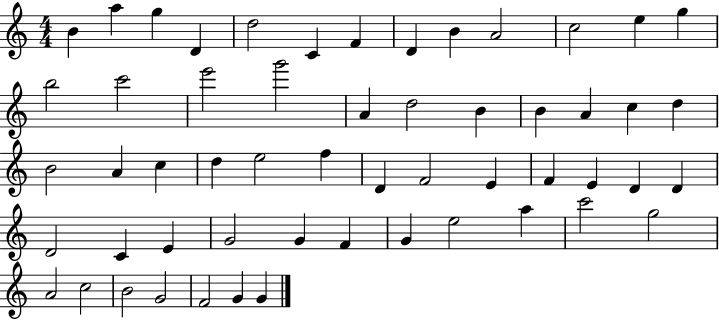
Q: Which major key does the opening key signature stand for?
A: C major